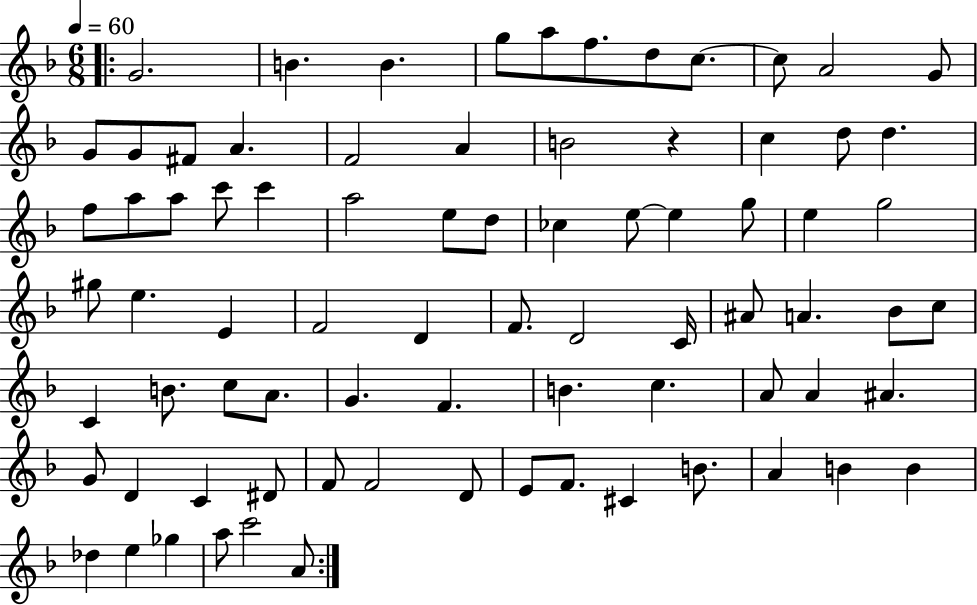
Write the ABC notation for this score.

X:1
T:
M:6/8
L:1/8
Q:1/4=60
K:F
|: G6 | =B3 =B3 | g a f3/2 d c3/2- | c A4 G |
G G ^F A3 | F4 A2 | =B4 z2 | c2 d d3 |
f a a c' c'2 | a4 e d | _c2 e- e2 g | e2 g4 |
^g e3 E2 | F4 D2 | F3/2 D4 C/2 | ^A =A3 B c |
C2 =B3/2 c A3/2 | G3 F3 | =B3 c3 | A A2 ^A3 |
G D2 C2 ^D | F F4 D | E F3/2 ^C2 =B3/2 | A2 =B2 =B2 |
_d2 e2 _g2 | a c'4 A :|